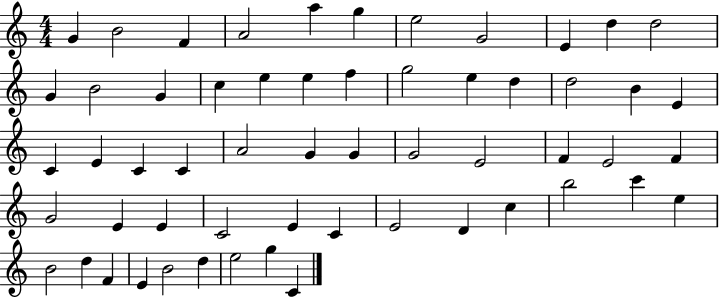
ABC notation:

X:1
T:
M:4/4
L:1/8
K:C
G2 B4 F2 | A4 a2 g2 | e4 G4 | E2 d2 d4 |
G2 B4 G2 | c2 e2 e2 f2 | g4 e2 d2 | d4 B2 E2 |
C2 E2 C2 C2 | A4 G2 G2 | G4 E4 | F2 E4 F2 |
G4 E2 E2 | C4 E2 C2 | E4 D2 c2 | b4 c'2 e2 |
B4 d2 F2 | E2 B4 d2 | e4 g2 C2 |]